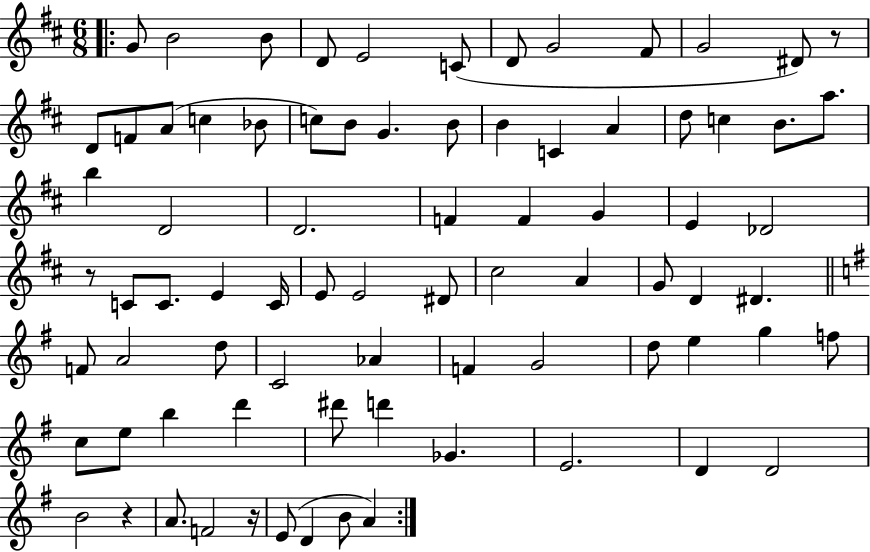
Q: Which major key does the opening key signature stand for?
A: D major